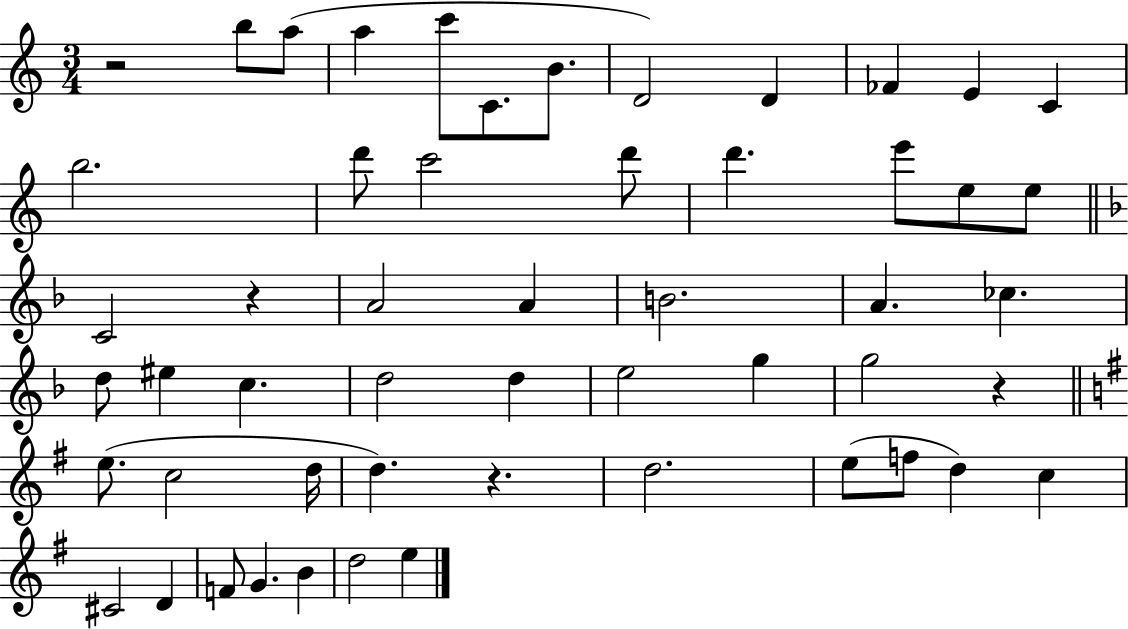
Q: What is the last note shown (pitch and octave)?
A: E5